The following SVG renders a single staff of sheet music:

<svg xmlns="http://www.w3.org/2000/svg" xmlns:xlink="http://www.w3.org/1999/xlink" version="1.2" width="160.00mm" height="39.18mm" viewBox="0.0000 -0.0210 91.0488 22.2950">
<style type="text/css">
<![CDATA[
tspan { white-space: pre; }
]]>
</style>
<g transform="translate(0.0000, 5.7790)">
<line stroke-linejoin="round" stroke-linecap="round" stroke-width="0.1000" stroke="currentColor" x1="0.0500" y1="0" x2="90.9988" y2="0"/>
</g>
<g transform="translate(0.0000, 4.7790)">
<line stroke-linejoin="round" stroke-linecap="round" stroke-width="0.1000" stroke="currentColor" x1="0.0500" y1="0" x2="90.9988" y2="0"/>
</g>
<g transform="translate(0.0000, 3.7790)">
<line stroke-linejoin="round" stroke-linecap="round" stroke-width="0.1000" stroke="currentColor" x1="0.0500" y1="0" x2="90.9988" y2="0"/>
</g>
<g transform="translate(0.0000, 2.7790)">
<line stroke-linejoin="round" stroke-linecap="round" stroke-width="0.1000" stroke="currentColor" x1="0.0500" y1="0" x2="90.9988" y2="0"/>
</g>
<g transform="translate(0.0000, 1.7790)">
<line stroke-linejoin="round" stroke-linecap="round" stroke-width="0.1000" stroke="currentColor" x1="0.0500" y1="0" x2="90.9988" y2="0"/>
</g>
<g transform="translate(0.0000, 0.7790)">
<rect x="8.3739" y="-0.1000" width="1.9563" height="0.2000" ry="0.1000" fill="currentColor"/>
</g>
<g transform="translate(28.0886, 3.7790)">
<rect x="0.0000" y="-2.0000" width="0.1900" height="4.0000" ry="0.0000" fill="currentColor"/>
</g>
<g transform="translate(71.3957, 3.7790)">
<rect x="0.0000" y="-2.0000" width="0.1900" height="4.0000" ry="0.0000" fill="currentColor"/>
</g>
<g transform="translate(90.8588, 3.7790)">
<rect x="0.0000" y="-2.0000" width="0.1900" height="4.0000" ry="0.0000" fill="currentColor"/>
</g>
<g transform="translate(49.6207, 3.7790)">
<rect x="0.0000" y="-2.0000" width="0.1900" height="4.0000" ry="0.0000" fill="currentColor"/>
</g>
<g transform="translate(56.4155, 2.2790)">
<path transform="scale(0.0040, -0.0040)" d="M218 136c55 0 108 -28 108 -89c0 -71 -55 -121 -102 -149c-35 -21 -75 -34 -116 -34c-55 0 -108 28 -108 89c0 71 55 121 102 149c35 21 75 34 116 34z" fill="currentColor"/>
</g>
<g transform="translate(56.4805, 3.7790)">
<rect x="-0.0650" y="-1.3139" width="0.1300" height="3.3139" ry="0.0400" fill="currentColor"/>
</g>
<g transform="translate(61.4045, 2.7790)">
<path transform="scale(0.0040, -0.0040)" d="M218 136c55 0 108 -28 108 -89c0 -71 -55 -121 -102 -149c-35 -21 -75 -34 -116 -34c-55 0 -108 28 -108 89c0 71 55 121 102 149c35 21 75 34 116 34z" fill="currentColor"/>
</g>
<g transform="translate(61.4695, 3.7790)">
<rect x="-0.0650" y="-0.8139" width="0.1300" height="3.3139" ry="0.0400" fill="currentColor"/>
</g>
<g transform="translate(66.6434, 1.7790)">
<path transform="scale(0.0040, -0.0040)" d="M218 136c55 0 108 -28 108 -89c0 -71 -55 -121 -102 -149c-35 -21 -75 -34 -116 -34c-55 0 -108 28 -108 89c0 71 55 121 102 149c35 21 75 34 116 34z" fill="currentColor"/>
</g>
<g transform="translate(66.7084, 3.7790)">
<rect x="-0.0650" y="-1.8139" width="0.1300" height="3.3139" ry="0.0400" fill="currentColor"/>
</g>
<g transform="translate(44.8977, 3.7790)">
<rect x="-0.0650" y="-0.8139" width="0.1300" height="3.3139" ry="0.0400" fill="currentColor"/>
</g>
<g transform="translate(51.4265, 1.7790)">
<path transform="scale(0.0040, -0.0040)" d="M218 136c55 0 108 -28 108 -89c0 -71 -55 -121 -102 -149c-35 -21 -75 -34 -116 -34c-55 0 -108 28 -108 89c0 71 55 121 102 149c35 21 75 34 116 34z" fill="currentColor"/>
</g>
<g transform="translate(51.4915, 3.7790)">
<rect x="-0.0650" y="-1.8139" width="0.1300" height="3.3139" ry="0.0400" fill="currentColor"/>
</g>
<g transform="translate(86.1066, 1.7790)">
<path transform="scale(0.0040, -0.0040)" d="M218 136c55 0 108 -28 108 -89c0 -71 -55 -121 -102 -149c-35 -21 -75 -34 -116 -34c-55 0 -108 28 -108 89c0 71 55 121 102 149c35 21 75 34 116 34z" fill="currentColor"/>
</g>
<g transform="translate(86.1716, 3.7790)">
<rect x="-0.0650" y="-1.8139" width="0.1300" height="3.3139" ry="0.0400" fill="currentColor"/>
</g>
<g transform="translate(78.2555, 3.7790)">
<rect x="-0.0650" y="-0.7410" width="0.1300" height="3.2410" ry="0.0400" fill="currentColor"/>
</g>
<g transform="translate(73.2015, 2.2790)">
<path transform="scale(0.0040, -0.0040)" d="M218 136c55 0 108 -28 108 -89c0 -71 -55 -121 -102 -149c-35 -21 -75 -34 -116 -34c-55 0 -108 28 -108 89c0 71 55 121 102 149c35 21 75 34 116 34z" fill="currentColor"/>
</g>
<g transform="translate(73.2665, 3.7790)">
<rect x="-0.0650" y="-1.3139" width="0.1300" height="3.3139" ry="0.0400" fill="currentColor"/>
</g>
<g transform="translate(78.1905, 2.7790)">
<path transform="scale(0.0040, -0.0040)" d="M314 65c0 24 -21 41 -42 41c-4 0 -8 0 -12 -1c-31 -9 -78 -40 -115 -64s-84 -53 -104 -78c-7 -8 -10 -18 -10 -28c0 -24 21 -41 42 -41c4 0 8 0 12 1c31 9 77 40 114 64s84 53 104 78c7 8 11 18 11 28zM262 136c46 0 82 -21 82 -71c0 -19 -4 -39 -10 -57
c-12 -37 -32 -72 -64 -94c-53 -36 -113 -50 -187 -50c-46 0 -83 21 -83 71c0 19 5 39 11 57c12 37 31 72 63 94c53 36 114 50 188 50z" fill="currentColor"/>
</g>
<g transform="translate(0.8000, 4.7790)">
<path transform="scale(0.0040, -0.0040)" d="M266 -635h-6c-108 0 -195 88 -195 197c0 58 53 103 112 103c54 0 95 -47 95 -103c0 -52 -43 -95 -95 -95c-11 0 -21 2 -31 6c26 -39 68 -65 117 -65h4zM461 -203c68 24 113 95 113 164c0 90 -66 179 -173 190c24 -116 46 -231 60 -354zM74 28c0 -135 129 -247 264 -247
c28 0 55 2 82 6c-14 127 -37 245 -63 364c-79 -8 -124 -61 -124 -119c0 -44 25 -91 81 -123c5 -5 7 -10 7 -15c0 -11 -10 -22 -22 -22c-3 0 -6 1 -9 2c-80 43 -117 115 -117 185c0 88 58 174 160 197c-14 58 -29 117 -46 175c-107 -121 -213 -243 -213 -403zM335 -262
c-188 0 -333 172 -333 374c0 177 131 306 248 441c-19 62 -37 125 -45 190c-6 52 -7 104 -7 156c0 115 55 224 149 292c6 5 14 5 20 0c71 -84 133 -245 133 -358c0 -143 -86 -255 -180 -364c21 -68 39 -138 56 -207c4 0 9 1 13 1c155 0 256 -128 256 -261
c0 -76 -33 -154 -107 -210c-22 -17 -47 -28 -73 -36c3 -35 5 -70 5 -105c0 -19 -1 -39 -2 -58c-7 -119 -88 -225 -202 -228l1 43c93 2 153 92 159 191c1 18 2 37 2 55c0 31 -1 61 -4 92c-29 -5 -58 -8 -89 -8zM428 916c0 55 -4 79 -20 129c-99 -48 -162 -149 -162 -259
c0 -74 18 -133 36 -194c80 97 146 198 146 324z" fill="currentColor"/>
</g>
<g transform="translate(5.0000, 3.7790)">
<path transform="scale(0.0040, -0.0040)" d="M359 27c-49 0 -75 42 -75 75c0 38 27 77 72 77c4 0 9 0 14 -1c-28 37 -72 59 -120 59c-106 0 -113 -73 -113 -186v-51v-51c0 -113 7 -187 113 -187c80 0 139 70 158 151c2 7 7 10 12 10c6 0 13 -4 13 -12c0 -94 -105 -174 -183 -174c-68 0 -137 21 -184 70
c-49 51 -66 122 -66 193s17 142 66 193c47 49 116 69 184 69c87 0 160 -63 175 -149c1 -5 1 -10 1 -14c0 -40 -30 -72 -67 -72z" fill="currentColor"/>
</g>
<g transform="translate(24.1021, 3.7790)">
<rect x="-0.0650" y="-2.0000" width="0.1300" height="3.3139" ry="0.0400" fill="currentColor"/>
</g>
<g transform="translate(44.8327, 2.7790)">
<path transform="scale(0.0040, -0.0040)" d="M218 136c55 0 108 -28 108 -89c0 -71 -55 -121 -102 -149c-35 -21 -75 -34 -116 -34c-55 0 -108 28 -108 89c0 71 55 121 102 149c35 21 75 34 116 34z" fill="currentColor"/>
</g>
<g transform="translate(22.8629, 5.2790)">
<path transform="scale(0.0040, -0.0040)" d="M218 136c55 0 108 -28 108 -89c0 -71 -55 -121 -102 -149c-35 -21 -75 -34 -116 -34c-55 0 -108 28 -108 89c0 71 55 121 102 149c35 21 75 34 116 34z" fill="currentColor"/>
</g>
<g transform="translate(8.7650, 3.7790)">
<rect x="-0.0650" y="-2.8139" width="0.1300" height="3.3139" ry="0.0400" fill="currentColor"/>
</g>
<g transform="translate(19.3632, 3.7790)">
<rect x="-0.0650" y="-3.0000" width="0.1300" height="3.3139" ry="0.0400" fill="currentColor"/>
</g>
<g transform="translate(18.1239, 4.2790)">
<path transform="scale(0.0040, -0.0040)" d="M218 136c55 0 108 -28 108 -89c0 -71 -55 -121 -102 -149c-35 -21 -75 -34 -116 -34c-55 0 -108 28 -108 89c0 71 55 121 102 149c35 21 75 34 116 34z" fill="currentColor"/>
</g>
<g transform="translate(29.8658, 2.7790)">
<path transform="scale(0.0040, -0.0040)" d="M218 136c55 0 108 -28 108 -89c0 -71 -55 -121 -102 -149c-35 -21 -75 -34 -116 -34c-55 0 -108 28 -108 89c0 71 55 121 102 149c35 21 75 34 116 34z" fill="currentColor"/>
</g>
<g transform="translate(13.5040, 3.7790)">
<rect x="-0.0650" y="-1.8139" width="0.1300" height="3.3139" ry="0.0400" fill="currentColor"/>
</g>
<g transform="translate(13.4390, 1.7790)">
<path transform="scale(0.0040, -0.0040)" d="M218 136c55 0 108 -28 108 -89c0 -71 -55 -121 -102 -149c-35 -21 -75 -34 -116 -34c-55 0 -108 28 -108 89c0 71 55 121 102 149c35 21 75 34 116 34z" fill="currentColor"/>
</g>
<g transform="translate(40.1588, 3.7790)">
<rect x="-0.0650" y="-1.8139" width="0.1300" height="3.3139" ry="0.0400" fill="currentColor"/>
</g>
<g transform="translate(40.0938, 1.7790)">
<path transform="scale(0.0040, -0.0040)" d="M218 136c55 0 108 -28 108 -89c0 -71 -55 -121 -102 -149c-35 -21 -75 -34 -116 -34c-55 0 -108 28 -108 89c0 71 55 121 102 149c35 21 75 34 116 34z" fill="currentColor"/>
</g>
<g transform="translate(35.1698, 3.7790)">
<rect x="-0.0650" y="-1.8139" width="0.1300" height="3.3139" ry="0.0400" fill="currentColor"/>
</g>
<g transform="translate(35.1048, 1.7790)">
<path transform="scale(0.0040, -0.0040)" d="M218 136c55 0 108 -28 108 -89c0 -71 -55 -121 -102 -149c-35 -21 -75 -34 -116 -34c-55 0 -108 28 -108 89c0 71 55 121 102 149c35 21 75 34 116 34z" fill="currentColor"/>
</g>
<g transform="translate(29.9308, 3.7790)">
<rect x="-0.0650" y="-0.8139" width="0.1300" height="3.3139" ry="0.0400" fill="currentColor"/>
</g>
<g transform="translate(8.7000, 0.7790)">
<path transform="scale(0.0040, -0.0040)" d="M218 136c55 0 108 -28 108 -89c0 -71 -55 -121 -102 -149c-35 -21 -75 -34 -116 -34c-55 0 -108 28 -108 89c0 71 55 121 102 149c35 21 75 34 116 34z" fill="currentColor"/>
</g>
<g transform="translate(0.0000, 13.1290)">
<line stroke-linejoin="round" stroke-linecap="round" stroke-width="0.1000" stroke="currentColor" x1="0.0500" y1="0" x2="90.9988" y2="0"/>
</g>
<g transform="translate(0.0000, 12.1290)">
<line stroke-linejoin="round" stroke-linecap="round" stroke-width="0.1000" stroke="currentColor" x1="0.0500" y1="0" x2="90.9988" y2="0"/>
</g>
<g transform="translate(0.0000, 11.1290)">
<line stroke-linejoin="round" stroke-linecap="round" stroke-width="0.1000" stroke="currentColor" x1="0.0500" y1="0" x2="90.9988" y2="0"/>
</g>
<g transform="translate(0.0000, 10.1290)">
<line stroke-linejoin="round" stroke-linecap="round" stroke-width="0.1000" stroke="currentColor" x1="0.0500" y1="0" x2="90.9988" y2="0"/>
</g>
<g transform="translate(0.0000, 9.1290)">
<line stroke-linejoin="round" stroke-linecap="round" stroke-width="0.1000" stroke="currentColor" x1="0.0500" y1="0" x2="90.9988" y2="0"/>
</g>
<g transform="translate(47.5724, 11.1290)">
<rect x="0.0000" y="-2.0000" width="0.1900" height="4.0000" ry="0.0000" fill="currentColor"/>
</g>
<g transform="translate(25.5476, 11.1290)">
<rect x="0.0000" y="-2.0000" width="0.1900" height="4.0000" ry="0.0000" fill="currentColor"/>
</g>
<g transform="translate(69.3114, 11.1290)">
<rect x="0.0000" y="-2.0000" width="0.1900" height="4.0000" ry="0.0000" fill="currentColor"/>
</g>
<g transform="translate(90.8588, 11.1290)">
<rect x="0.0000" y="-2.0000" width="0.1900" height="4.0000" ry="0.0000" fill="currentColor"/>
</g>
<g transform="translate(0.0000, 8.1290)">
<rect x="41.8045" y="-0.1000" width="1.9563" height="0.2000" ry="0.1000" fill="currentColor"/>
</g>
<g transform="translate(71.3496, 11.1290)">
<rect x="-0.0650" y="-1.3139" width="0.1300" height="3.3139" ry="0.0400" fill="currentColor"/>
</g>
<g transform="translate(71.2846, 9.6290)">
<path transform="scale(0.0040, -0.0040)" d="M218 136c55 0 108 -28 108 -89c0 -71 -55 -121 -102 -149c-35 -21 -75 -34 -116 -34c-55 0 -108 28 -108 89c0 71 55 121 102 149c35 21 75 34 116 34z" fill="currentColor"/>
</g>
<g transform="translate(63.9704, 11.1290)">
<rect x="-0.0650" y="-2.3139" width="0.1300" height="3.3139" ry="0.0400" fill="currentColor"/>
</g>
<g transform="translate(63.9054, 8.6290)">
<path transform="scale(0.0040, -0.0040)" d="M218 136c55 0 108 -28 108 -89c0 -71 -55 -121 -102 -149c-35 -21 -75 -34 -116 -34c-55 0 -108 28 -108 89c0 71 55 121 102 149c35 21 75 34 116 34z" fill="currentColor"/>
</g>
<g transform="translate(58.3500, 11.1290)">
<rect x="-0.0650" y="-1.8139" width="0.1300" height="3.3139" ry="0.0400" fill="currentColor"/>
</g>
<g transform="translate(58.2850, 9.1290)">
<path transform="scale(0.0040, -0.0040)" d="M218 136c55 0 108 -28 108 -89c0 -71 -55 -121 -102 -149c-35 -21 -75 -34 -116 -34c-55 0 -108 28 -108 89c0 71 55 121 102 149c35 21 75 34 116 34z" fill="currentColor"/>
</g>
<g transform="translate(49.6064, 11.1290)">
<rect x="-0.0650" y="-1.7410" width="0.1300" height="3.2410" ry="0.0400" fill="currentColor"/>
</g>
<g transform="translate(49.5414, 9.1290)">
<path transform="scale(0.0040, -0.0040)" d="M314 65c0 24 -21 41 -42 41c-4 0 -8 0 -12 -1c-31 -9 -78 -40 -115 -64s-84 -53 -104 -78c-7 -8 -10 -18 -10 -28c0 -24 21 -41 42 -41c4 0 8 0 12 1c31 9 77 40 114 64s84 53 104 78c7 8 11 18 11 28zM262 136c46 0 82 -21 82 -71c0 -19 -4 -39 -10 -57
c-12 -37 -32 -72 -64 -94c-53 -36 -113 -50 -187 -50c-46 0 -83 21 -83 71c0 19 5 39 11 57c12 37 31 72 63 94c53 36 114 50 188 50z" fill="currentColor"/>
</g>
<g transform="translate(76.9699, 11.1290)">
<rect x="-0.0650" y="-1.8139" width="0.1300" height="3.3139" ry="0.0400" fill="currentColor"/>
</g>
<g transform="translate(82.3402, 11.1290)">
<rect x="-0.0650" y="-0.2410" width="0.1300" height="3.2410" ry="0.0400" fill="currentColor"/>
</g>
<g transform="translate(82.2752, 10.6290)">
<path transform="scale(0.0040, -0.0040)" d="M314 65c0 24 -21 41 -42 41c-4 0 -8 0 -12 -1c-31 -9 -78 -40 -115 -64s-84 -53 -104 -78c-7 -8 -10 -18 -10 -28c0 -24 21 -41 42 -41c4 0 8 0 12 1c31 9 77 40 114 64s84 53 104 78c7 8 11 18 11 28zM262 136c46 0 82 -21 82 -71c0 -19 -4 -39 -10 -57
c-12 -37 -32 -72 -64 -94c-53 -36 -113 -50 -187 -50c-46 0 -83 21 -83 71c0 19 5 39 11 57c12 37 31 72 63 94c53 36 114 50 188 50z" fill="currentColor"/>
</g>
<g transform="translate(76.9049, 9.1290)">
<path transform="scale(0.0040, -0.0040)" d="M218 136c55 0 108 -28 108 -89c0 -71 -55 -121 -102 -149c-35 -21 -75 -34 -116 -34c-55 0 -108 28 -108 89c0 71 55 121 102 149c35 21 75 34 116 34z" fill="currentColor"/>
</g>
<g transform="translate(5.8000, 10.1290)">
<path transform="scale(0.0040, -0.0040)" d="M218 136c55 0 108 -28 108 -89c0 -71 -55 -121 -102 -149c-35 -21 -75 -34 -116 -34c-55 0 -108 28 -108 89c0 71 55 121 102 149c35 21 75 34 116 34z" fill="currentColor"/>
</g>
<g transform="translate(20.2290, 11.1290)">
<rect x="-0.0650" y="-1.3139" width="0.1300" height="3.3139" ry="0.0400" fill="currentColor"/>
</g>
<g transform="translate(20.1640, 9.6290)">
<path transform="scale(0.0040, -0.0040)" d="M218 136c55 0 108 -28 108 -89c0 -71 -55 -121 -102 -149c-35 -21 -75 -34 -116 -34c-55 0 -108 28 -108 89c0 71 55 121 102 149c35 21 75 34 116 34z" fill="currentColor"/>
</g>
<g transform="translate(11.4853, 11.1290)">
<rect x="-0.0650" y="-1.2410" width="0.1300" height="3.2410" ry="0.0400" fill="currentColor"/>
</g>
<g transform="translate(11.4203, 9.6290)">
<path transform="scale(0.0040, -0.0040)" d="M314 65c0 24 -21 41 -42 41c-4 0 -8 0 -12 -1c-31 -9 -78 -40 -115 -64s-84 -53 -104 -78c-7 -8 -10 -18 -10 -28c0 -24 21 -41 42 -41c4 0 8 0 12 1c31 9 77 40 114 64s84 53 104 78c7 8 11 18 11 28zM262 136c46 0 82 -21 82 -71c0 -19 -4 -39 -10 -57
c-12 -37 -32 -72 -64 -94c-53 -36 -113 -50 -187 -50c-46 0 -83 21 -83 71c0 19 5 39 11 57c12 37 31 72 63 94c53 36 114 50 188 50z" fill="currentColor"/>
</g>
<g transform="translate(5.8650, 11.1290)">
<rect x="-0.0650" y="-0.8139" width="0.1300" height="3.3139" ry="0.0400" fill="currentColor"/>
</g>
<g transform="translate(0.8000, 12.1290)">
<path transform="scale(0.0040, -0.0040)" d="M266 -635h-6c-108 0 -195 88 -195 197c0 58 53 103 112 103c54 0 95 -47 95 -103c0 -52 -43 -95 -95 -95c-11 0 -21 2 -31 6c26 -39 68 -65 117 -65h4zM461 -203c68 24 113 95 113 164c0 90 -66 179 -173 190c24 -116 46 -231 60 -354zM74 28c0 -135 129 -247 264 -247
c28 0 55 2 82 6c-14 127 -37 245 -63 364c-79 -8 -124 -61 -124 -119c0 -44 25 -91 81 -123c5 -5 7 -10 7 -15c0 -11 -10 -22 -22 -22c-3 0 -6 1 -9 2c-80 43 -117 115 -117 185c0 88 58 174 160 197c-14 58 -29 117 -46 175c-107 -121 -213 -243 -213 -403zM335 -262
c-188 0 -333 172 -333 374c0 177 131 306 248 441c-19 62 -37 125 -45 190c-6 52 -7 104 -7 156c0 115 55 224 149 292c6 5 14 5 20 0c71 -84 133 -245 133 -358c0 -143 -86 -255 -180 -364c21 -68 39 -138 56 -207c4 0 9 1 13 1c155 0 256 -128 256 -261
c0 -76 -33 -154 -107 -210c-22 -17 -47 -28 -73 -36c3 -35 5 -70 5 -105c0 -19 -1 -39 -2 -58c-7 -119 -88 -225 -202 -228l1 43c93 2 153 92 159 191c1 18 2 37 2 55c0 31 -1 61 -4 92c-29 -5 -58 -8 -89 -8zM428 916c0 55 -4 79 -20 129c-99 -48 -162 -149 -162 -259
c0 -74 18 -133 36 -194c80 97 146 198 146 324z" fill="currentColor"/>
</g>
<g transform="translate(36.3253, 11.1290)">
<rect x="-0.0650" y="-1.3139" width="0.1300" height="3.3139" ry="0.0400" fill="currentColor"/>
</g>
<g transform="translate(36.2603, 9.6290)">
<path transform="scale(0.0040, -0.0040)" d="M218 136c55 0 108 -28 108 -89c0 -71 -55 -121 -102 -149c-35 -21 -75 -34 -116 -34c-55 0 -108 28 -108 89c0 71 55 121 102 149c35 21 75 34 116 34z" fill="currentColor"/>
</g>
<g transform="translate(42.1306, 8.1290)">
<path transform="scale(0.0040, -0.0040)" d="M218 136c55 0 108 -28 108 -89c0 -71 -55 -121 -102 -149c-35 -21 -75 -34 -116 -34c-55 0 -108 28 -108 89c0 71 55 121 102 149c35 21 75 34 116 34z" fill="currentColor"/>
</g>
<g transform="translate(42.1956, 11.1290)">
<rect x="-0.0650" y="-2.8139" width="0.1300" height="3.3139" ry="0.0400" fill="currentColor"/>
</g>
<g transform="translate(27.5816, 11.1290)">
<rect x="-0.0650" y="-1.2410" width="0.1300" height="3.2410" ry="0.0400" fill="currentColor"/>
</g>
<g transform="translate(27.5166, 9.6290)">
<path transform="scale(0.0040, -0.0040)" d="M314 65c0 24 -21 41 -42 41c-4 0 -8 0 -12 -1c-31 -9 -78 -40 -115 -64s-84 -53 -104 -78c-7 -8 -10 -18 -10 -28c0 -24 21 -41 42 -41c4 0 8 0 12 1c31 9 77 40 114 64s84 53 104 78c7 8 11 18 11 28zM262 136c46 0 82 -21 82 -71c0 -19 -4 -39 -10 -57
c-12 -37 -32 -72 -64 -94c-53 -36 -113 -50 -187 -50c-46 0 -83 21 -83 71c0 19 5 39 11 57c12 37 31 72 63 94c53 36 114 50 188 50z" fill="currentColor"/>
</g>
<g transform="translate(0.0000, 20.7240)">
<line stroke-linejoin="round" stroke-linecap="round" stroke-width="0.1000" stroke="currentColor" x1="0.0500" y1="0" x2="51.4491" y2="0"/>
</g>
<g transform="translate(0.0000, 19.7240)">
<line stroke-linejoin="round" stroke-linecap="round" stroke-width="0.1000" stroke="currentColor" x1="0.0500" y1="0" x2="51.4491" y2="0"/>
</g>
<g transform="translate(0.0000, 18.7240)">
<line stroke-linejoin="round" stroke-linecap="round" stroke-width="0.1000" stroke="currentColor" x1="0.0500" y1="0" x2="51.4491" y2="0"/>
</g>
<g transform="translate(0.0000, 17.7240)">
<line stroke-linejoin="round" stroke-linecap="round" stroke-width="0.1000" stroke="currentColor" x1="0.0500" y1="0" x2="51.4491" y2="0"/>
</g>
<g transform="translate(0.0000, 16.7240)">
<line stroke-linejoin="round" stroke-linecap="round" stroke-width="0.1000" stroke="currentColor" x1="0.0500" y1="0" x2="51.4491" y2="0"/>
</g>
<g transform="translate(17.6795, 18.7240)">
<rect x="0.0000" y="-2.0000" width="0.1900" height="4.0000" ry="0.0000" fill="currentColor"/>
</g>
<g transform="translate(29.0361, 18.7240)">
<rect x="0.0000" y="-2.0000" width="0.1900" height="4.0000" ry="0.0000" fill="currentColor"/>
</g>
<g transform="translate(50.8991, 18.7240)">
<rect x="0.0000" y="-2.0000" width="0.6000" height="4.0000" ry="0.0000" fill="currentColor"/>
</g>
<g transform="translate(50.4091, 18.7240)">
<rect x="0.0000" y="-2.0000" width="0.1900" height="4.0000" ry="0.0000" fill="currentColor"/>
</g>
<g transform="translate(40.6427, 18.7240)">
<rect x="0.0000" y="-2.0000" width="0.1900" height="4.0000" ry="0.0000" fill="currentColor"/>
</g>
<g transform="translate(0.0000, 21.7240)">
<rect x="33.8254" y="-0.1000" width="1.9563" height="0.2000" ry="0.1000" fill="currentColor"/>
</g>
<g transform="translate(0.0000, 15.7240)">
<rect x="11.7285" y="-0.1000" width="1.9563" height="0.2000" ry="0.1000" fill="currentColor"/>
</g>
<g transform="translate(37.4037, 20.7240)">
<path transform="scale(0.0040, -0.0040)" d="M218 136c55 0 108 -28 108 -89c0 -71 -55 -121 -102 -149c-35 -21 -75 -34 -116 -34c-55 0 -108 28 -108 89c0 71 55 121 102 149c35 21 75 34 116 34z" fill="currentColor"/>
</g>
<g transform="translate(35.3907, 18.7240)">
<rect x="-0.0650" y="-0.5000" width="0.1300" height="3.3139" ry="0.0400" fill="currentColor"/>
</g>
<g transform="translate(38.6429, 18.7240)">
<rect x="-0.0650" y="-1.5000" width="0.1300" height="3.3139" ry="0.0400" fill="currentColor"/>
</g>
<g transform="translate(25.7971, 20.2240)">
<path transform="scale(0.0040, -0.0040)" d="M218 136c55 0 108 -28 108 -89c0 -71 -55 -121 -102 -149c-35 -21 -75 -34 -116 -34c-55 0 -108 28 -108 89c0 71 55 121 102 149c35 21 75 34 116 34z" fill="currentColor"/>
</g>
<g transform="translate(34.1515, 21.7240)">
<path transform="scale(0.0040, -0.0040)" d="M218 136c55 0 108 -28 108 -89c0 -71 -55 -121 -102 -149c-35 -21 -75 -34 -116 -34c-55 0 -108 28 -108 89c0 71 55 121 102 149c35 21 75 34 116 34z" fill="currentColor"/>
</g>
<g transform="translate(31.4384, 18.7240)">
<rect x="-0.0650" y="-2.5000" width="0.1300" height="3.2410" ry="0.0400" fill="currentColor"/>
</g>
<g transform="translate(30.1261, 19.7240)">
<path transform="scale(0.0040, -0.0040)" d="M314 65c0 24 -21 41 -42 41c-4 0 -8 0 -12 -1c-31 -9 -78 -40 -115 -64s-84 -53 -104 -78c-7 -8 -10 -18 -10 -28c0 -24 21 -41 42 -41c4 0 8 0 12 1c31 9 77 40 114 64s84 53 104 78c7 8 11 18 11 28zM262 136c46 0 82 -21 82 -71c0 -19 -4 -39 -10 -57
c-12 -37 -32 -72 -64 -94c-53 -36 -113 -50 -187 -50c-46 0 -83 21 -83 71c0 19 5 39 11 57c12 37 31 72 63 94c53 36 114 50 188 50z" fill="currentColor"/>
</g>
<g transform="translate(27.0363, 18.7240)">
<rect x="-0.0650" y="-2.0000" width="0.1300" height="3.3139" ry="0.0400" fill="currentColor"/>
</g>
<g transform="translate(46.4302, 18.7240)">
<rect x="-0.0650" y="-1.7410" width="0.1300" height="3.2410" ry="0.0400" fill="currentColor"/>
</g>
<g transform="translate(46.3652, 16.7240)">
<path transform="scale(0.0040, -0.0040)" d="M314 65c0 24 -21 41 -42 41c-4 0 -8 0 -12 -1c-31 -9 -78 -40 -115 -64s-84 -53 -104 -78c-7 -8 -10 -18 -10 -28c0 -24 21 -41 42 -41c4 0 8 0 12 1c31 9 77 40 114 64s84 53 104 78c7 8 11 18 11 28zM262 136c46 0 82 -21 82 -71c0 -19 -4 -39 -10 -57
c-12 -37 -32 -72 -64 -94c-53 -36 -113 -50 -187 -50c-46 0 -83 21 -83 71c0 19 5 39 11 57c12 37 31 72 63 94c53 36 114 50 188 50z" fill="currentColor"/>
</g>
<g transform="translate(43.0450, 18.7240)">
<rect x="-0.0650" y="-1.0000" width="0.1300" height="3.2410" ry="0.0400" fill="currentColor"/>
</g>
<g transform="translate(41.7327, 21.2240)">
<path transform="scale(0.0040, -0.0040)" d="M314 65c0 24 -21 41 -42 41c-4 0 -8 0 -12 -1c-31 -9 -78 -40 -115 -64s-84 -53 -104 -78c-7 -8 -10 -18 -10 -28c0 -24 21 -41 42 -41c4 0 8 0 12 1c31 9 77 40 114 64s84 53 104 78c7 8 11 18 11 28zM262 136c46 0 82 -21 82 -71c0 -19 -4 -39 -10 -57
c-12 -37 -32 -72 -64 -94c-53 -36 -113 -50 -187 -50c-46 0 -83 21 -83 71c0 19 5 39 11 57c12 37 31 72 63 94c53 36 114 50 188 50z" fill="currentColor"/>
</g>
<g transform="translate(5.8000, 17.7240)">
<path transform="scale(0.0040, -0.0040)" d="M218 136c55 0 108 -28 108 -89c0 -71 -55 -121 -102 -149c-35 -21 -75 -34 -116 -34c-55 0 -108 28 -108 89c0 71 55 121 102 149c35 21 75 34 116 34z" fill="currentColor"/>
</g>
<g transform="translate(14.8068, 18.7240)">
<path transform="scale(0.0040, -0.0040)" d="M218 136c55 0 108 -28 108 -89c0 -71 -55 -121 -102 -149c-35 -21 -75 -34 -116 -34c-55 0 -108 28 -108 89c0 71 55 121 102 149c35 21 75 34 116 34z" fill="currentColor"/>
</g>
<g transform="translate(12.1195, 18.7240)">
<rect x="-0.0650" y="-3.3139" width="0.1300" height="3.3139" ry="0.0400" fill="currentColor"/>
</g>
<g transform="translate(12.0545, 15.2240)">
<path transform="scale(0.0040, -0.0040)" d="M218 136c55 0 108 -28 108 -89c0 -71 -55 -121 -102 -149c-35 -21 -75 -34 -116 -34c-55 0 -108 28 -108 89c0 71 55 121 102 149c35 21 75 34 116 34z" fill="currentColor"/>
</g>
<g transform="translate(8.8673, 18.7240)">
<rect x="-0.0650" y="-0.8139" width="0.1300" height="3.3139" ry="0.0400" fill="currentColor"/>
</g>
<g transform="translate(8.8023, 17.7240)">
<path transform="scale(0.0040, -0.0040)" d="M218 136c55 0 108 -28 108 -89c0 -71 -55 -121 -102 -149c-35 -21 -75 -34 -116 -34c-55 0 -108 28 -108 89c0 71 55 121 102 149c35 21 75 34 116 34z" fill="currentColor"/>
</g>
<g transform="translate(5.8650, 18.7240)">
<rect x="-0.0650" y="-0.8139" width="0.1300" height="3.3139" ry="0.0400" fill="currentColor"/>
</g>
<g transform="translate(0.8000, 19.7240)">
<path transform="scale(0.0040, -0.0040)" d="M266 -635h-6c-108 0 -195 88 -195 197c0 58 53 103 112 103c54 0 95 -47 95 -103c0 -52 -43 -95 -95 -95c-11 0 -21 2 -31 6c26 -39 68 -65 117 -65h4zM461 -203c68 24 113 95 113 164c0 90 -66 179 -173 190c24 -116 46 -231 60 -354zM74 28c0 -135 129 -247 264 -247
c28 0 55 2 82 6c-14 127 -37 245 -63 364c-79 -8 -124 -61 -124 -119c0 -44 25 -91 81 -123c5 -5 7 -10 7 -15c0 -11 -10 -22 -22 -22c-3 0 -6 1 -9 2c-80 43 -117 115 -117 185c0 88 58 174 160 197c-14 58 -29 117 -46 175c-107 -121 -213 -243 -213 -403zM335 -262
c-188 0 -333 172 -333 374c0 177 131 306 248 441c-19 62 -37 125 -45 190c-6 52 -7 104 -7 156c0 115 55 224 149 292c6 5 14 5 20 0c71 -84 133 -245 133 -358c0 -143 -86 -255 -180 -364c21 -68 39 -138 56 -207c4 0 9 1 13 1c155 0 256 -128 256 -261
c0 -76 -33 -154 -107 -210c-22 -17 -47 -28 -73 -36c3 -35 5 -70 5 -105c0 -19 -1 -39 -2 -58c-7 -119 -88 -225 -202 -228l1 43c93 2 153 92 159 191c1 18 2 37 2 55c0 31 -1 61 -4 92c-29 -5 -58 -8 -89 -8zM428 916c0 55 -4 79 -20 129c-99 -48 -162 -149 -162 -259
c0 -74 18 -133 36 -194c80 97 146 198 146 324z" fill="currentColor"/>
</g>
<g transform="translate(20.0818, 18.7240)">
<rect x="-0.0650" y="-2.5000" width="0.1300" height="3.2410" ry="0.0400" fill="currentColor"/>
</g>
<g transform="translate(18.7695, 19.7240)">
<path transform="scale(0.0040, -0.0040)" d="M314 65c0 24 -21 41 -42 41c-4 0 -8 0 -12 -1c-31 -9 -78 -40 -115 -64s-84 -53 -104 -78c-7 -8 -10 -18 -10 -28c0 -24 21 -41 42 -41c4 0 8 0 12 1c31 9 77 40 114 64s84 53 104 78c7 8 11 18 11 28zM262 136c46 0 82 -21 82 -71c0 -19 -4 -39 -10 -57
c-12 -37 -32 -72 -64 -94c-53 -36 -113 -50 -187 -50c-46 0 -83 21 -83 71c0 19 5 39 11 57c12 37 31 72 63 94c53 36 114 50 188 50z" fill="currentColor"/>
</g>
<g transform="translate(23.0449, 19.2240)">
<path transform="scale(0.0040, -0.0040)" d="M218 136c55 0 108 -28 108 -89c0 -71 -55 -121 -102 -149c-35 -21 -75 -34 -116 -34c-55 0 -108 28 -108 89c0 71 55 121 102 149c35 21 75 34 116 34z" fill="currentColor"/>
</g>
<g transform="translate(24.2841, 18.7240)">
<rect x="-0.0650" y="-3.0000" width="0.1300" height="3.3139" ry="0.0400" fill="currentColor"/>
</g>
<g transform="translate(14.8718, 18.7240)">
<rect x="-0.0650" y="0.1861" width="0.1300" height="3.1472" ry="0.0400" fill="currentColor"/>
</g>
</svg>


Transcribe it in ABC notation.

X:1
T:
M:C
L:1/8
K:C
a2 f2 A2 F2 | d2 f2 f2 d2 | f2 e2 d2 f2 | e2 d4 f2 |
d2 e4 e2 | e4 e2 a2 | f4 f2 g2 | e2 f2 c4 |
d2 d2 b2 B2 | G4 A2 F2 | G4 C2 E2 | D4 f4 |]